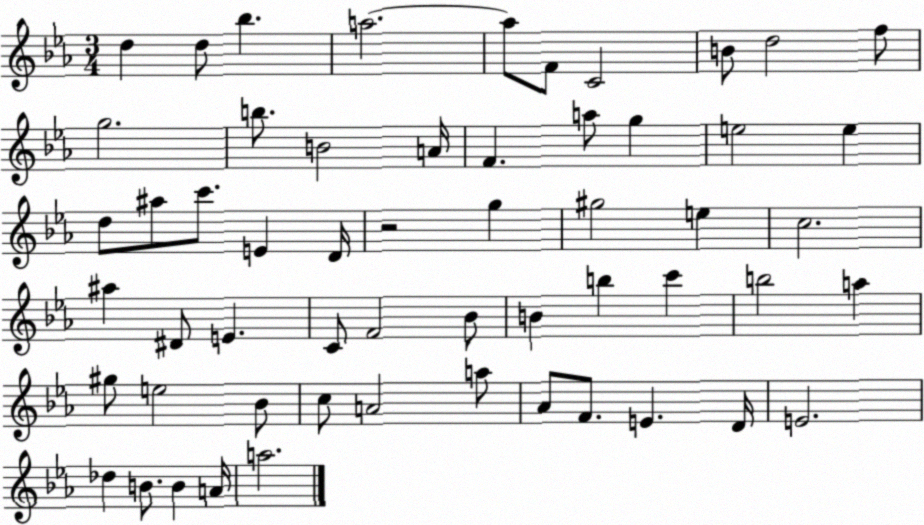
X:1
T:
M:3/4
L:1/8
K:Eb
d2 d b3 | =a6- | =a F C4 | =B d4 f |
g6 | =b3/2 =B4 =A/2 | F3 =a g2 | =e4 =e2 |
d ^a c'3/2 =E2 D/2 | z4 g2 | ^g4 =e2 | c6 |
^a2 ^D =E3 | C F4 B | =B2 =b2 c'2 | =b4 =a2 |
^g =e4 B | c =A4 =a | A F3/2 =E3 D/2 | =E6 |
_d2 =B3/2 =B2 =A/2 | =a6 |]